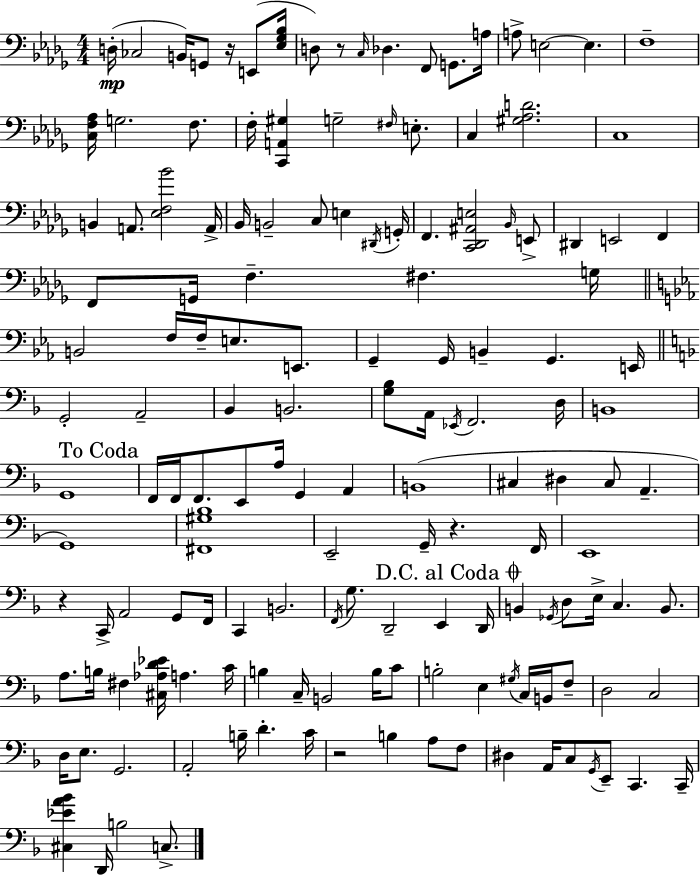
X:1
T:
M:4/4
L:1/8
K:Bbm clef=bass
(!mp!.=D,/2 _C,4 =B,,/2) =G,, z/2 (=E,, [_E,_G,_B,]/2 | =D,) z {C,/2} _D,3 F,, =G,,3/2 =A,/2 | !accent!=A, =E,4- =E,3 | !tenuto!F,8 |
[C,F,A,]/2 =G,6 F,3/2 | .F,/2 [C,,=A,,^G,]2 !tenuto!=G,4 {^F,/2} .=E,3/2 | C,2 [^G,A,=D]6 | C,8 |
=B,,2 =A,,3/2 [E,F,_B]4 !accent!=A,,/2 | B,,/2 !tenuto!=B,,4 C, =E,2 {/^D,,/2} .=G,,/2 | F,,3 [C,,D,,^A,,=E,]4 {B,,/2} !accent!=E,, | ^D,,2 =E,,4 F,,2 |
F,, =G,,/2 !tenuto!F,3 ^F,3 =G,/2 ||
K:Eb clef=bass
=B,,4 F,/2 !tenuto!F,/2 =E,3/2 =E,,3/2 | !tenuto!G,,2 G,,/2 !tenuto!=B,,2 G,,3 =E,,/2 ||
K:F clef=bass
.G,,4 !tenuto!A,,4 | B,,2 =B,,6 | [G,B,] A,,/2 {/_E,,/2} F,,6 D,/2 | =B,,8 |
G,,8 "^To Coda"| F,,/2 F,,/2 F,,3/2 E,, A,/2 G,,2 A,,2 | (=B,,8 | ^C,2 ^D,2 ^C, !tenuto!A,,3 |
G,,8) | [^F,,^G,B,]8 | !tenuto!E,,4 !tenuto!G,,/2 z3 F,,/2 | E,,8 |
z2 !accent!C,,/2 A,,4 G,, F,,/2 | C,,2 =B,,6 | {/F,,/2} G,3/2 !tenuto!D,,4 E,,2 D,,/2 "^D.C. al Coda"| !coda!=B,,2 {/_G,,/2} D, !accent!E,/2 C,3 =B,,3/2 |
A,3/2 =B,/2 ^F,2 [^C,_A,D_E]/2 =A,3 =C/2 | =B,2 !tenuto!C,/2 =B,,4 =B,/2 C | .=B,4 E,2 {/^G,/2} C,/2 =B,,/2 !tenuto!F, | D,4 C,4 |
D,/2 E,3/2 G,,6 | .A,,4 !tenuto!=B,/2 .D3 C/2 | z4 =B,2 A, F, | ^D,2 A,,/2 C, {/G,,/2} !tenuto!E,, C,,3 !tenuto!C,,/2 |
[^C,_EAB]2 D,,/2 =B,4 !accent!=C,3/2 |]